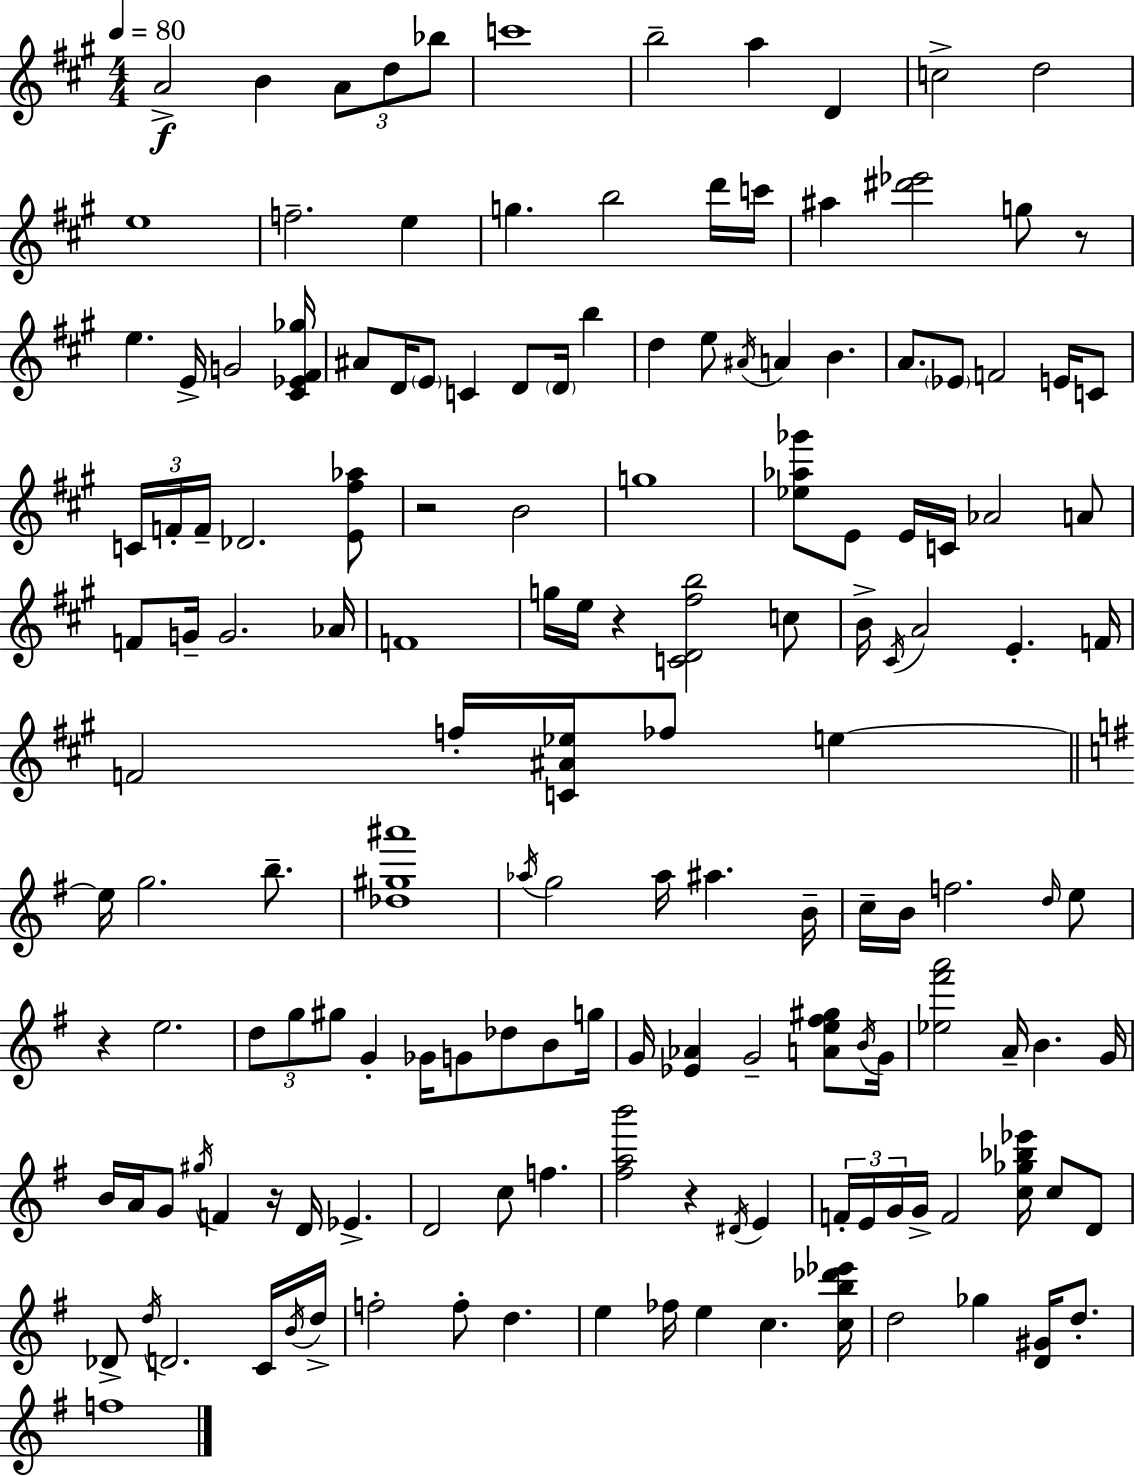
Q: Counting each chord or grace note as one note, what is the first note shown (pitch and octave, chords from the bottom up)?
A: A4